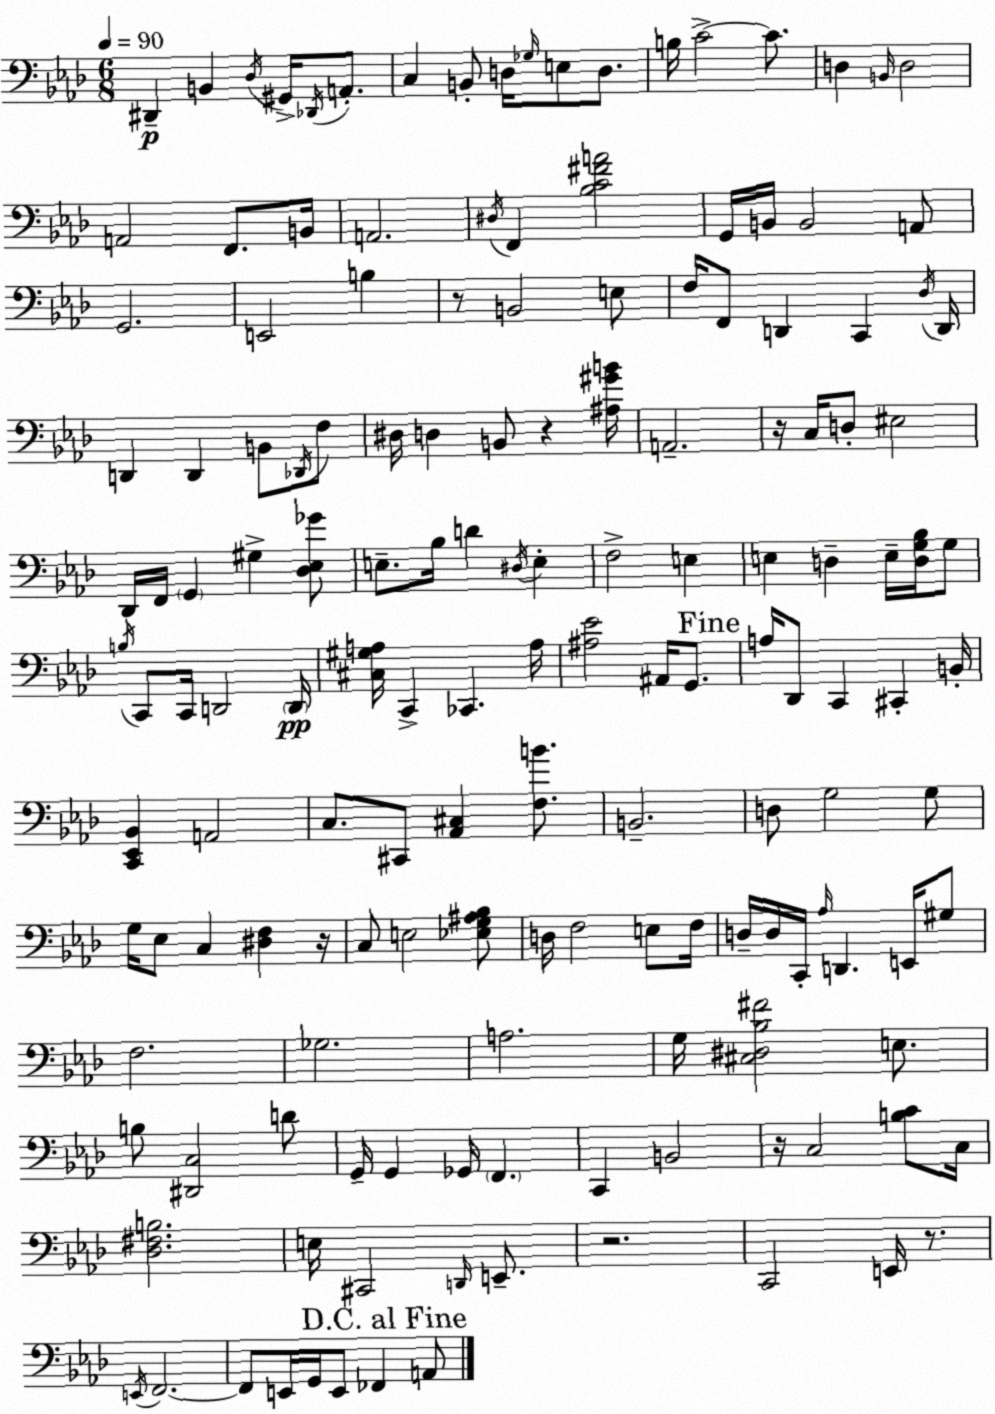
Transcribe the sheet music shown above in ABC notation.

X:1
T:
M:6/8
L:1/8
Q:1/4=90
K:Fm clef=bass
!p!!tenuto!^D,,2 =B,,2 {/_D,/2} !accent!^G,,/2 {/_D,,/2} .=A,,3/2 | C,2 .=B,, =D,/2 {_G,/2} =E, =D,3/2 | =B,/2 !accent!C4- C3/2 | =D,2 {=B,,/2} =D,4 |
=A,,4 F,,3/2 =B,,/2 | =A,,6 | {/^D,/2} F,,2 [B,C^F=A]4 | G,,/2 =B,,/2 =B,,4 =A,, |
G,,6 | =E,,4 =B,2 | z =B,,4 =E, | F,/2 F,, =D,,2 C,,2 {/_D,/2} =D,,/2 |
=D,,2 =D,,2 =B,, {/_D,,/2} F, | ^D,/2 =D,2 =B,, z2 [^A,^G=B]/2 | !tenuto!=A,,6 | z/2 C,/2 .=D, ^E,4 |
D,,/2 F,,/2 G,,2 !accent!^G,2 [D,E,_G] | !tenuto!=E,3/2 B,/2 =D2 {/^D,/2} .=E,2 | !accent!F,4 =E,2 | =E,2 !tenuto!=D,2 !tenuto!=E,/2 [=D,G,B,]/2 G, |
{/=B,/2} C,, C,,/2 =D,,4 !pp!=D,,/2 | [^C,^G,=A,]/2 !accent!=C,,2 _C,,3 =A,/2 | [^A,E]4 ^A,,/2 G,,3/2 "^Fine"| =A,/2 D,, C,,2 .^C,,2 .=B,,/2 |
[C,,E,,B,,]2 =A,,4 | C,3/2 ^C,, [A,,^C,]2 [F,=B]3/2 | !tenuto!=B,,6 | =D, G,4 G, |
G,/2 E, C,2 [^D,F,]2 z/2 | C, =E,4 [_E,G,^A,B,] | =D,/2 F,4 =E, F,/2 | !tenuto!=D,/2 =D,/2 .C,,/2 {A,/2} =D,,3 =E,,/2 ^G, |
F,6 | _G,6 | =A,6 | G,/2 [^C,^D,B,^F]4 =E,3/2 |
=B, [^D,,C,]4 =D | !tenuto!G,,/2 G,,2 _G,,/2 F,,3 | C,,2 =B,,4 | z/2 C,4 [=B,C] C,/2 |
[D,^F,=B,]6 | =E,/2 ^C,,4 {=D,,/2} !tenuto!=E,,3/2 | z6 | C,,4 =E,,/2 z3/2 |
{/=E,,/2} F,,6- | F,, =E,,/2 G,,/2 =E,, _F,,2 =A,, "^D.C. al Fine"|]